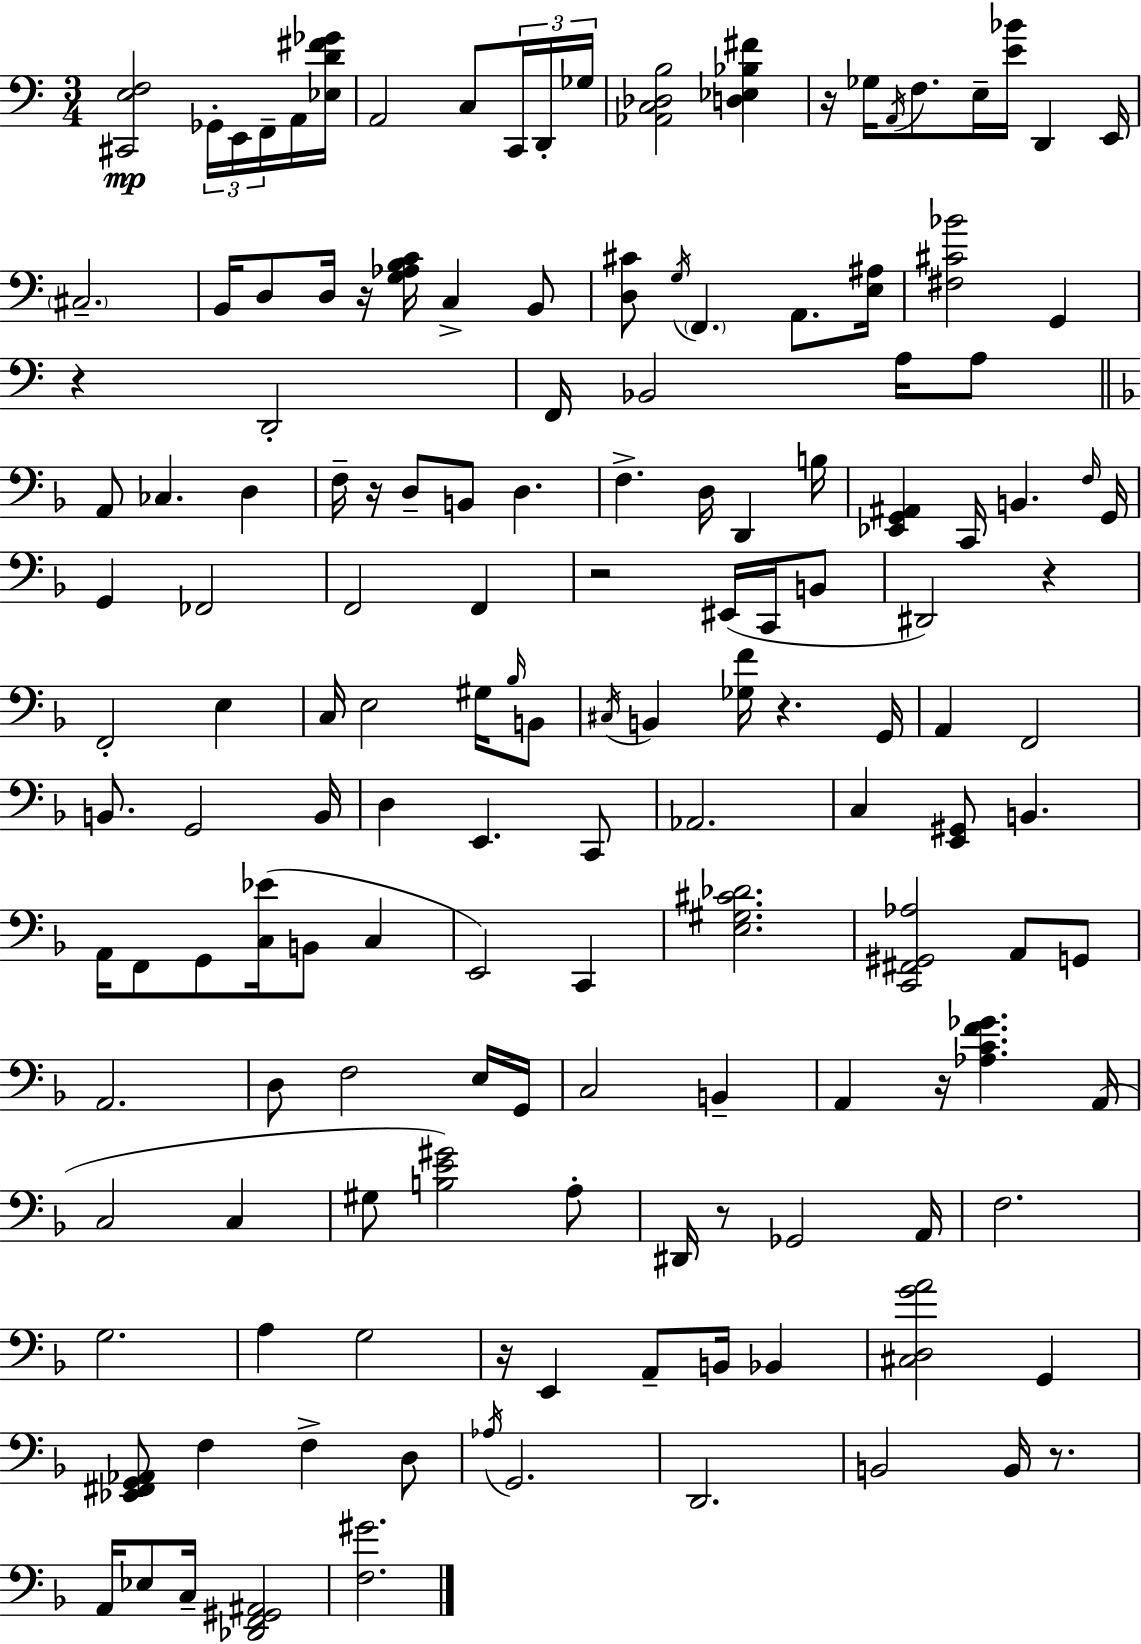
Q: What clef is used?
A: bass